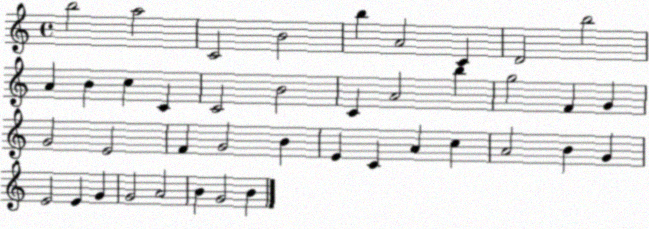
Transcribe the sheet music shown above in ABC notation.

X:1
T:
M:C
L:1/8
K:C
b4 a4 | C4 B4 | b2 A4 C2 | D4 b4 |
A2 B2 c2 C2 | C4 B4 | C2 A4 b2 | g4 F2 G2 |
G4 E4 | F2 G4 B2 | E2 C2 A2 c2 | A4 B2 G2 |
E4 E2 G2 | G4 A4 | B2 G4 B2 |]